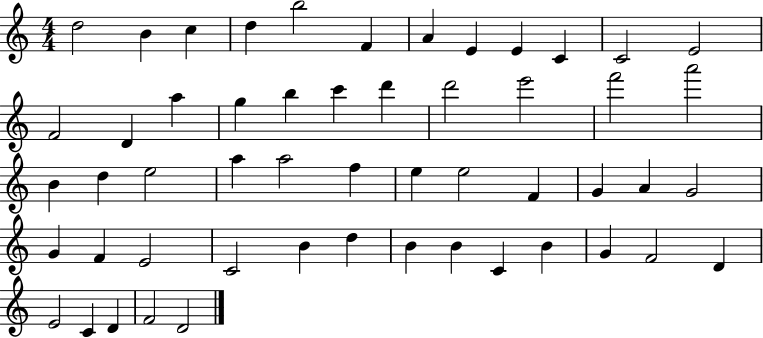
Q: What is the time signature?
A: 4/4